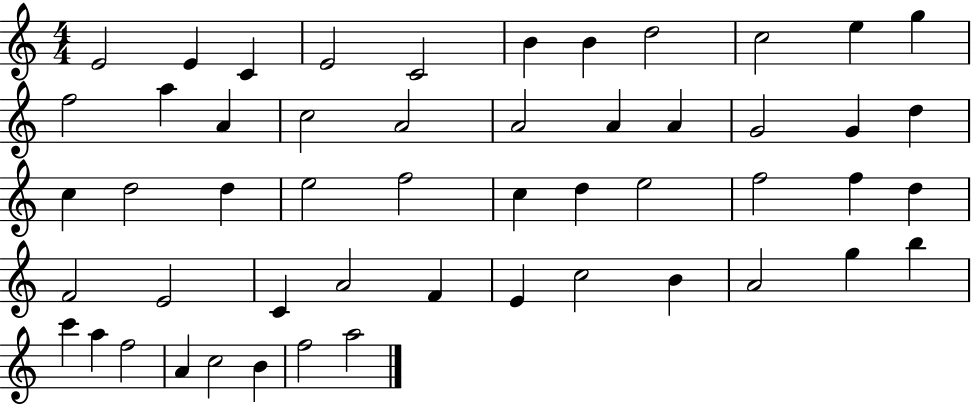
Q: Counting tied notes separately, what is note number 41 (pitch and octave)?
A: B4